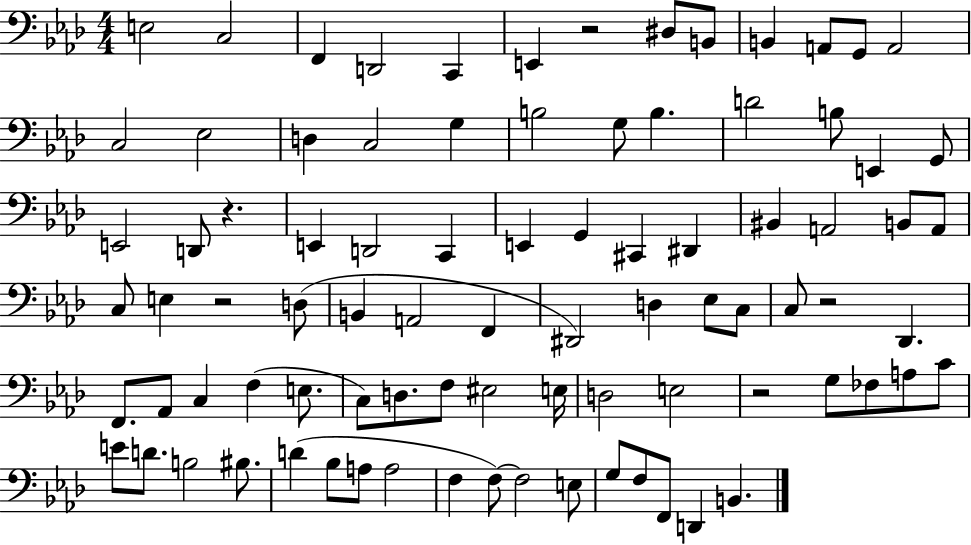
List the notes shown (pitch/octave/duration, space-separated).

E3/h C3/h F2/q D2/h C2/q E2/q R/h D#3/e B2/e B2/q A2/e G2/e A2/h C3/h Eb3/h D3/q C3/h G3/q B3/h G3/e B3/q. D4/h B3/e E2/q G2/e E2/h D2/e R/q. E2/q D2/h C2/q E2/q G2/q C#2/q D#2/q B#2/q A2/h B2/e A2/e C3/e E3/q R/h D3/e B2/q A2/h F2/q D#2/h D3/q Eb3/e C3/e C3/e R/h Db2/q. F2/e. Ab2/e C3/q F3/q E3/e. C3/e D3/e. F3/e E#3/h E3/s D3/h E3/h R/h G3/e Fb3/e A3/e C4/e E4/e D4/e. B3/h B#3/e. D4/q Bb3/e A3/e A3/h F3/q F3/e F3/h E3/e G3/e F3/e F2/e D2/q B2/q.